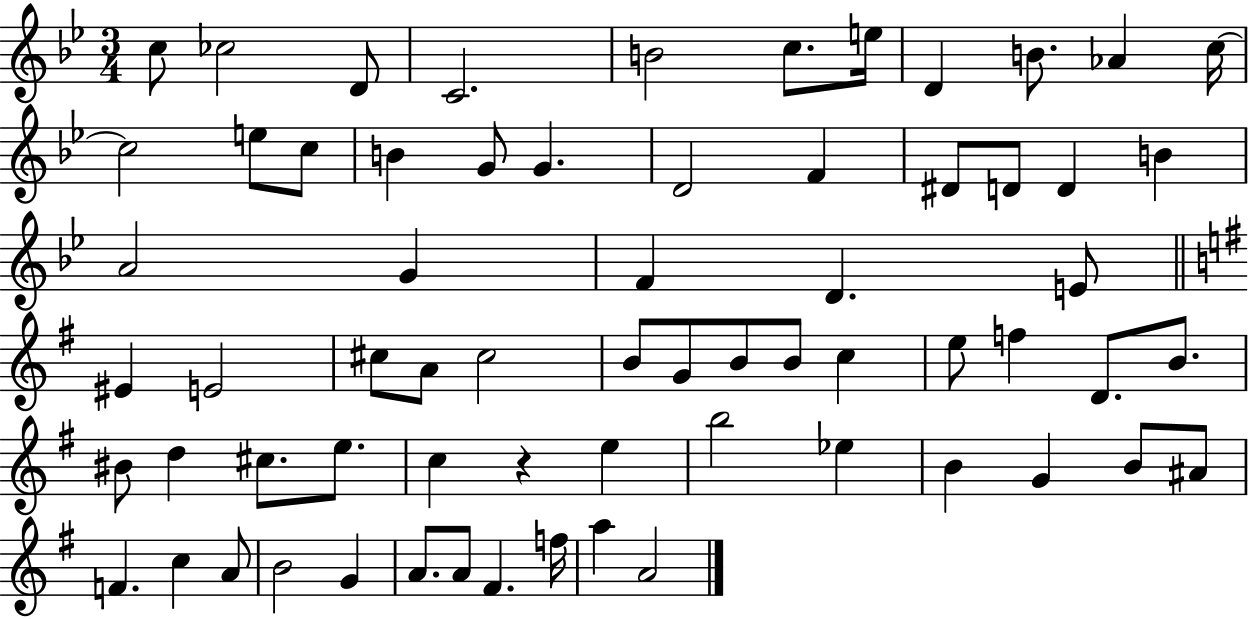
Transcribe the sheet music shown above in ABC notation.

X:1
T:
M:3/4
L:1/8
K:Bb
c _c4 D | C6 | =B4 c3/2 =e/2 | D2 =B3/2 _A2 c/2- |
c4 =e c | =B2 G G3 | D4 F2 | ^D =D =D2 =B2 |
A4 G2 | F2 D3 =E ||
K:G
^E2 =E4 | ^c A ^c4 | B G B B c2 | e =f2 D3/2 B3/2 |
^B d2 ^c3/2 e3/2 | c2 z2 e2 | b4 _e2 | B2 G2 B ^A |
=F3 c2 A | B4 G2 | A3/2 A F3 =f/2 | a2 A4 |]